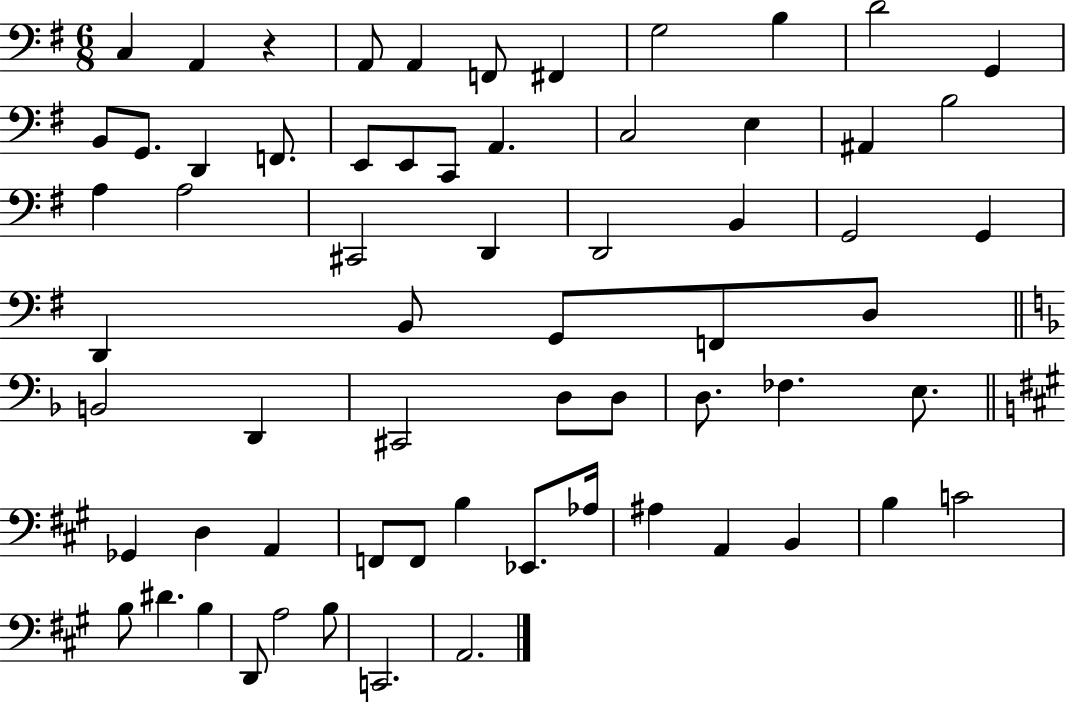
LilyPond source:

{
  \clef bass
  \numericTimeSignature
  \time 6/8
  \key g \major
  c4 a,4 r4 | a,8 a,4 f,8 fis,4 | g2 b4 | d'2 g,4 | \break b,8 g,8. d,4 f,8. | e,8 e,8 c,8 a,4. | c2 e4 | ais,4 b2 | \break a4 a2 | cis,2 d,4 | d,2 b,4 | g,2 g,4 | \break d,4 b,8 g,8 f,8 d8 | \bar "||" \break \key f \major b,2 d,4 | cis,2 d8 d8 | d8. fes4. e8. | \bar "||" \break \key a \major ges,4 d4 a,4 | f,8 f,8 b4 ees,8. aes16 | ais4 a,4 b,4 | b4 c'2 | \break b8 dis'4. b4 | d,8 a2 b8 | c,2. | a,2. | \break \bar "|."
}